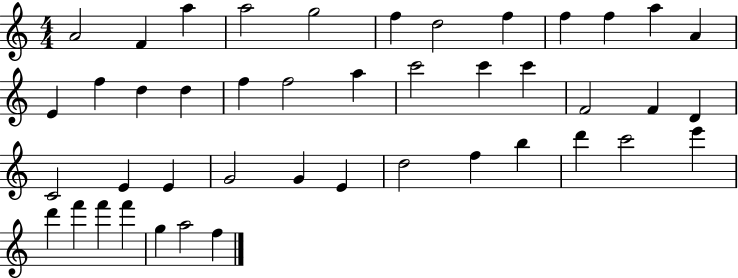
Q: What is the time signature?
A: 4/4